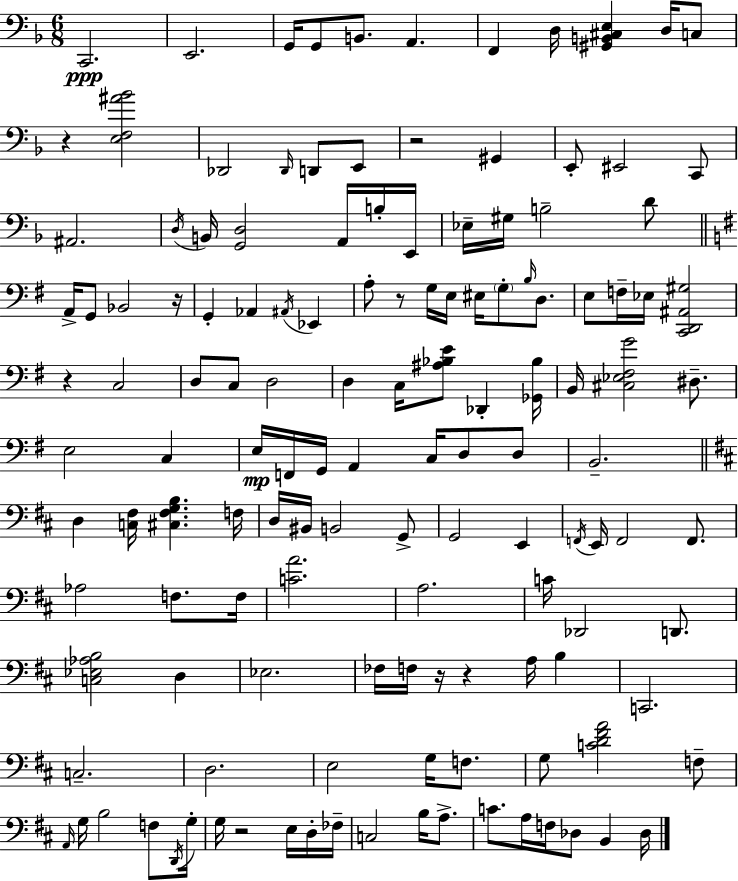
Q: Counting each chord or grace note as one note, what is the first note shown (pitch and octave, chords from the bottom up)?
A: C2